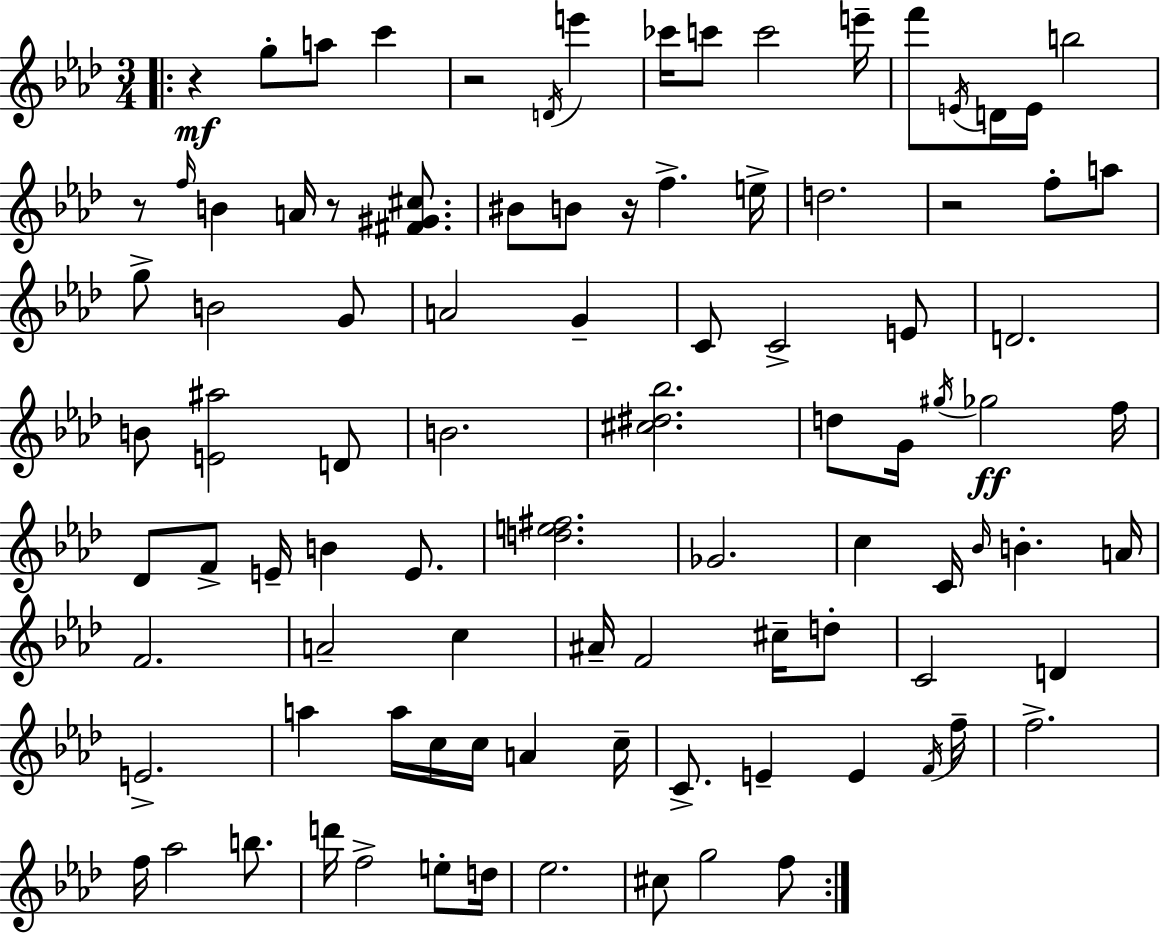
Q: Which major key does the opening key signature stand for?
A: Ab major